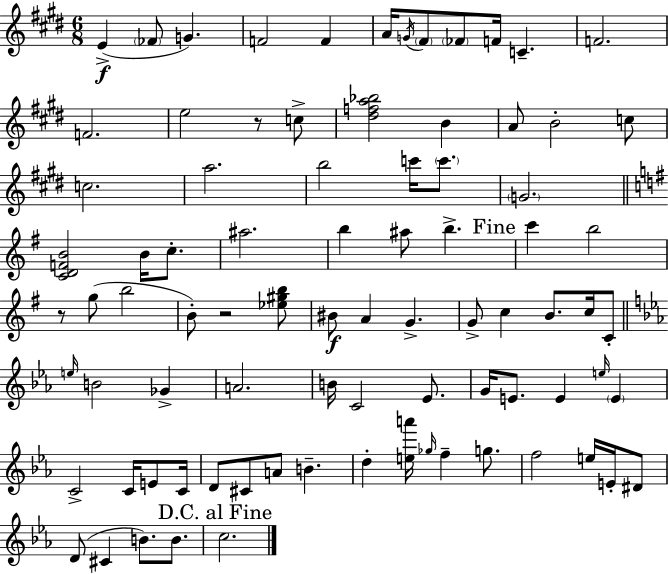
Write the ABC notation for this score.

X:1
T:
M:6/8
L:1/8
K:E
(!f!!accent!E2 _F =G3) | =F4 =F2 | A/2 {/=G/2} F _F =F/2 !tenuto!=C3 | =F6 |
=F6 | e4 z !accent!=c | [d=fa_b]4 =B2 | A .B4 =c |
=c6 | a6 | b4 =c'/2 =c'3/2 | =G6 ||
K:G
[CD=FB]4 B/2 .c3/2 | ^a6 | b2 ^a !accent!b3 "^Fine"| c'2 b4 |
z (g b4 | .B) z4 [_e^gb] | !f!^B A2 !accent!G3 | !accent!G c2 B3/2 c/2 .C ||
K:Eb
{=e/2} =B4 !accent!_G2 | =A6 | =B/2 C4 E3/2 | G/2 =E3/2 =E2 {=e/2} =E2 |
!accent!C4 C/2 =E C/2 | D ^C =A !tenuto!=B3 | .d2 [=e=a']/2 {_g/2} !tenuto!f2 =g3/2 | f4 =e/2 .=E/2 ^D |
(D ^C2 =B3/2) =B3/2 | c6 "^D.C. al Fine"|]